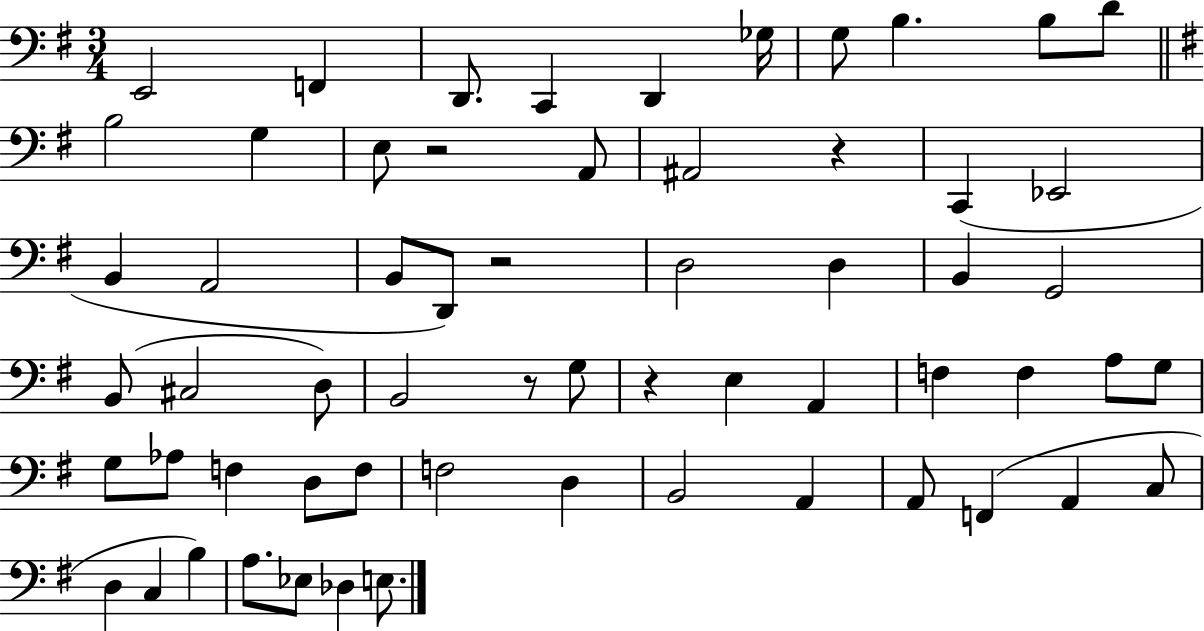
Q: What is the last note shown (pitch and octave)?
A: E3